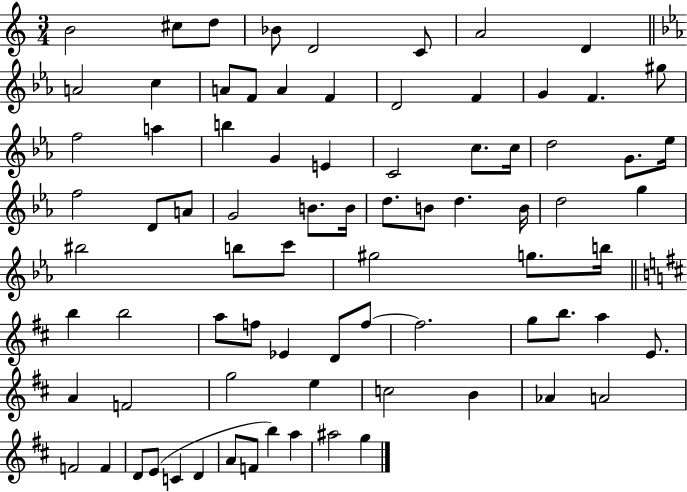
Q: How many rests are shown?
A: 0